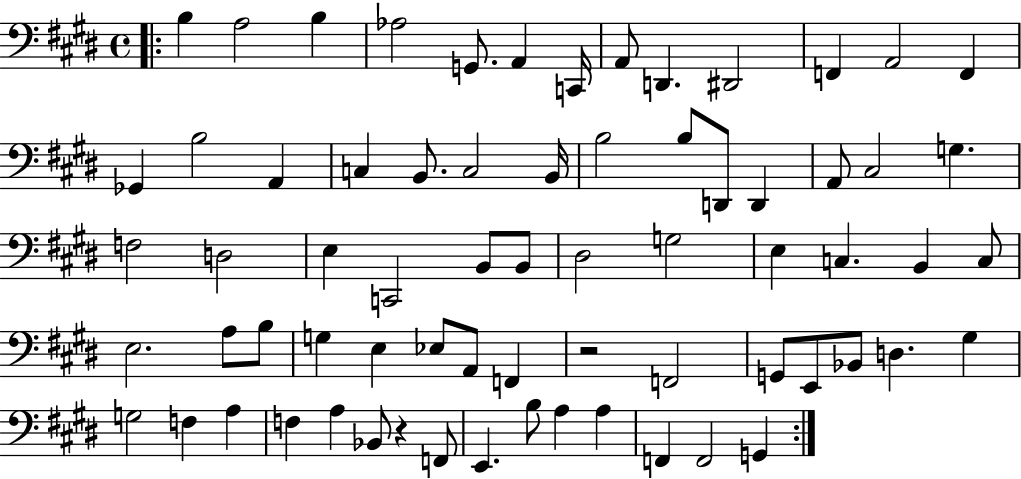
{
  \clef bass
  \time 4/4
  \defaultTimeSignature
  \key e \major
  \repeat volta 2 { \bar ".|:" b4 a2 b4 | aes2 g,8. a,4 c,16 | a,8 d,4. dis,2 | f,4 a,2 f,4 | \break ges,4 b2 a,4 | c4 b,8. c2 b,16 | b2 b8 d,8 d,4 | a,8 cis2 g4. | \break f2 d2 | e4 c,2 b,8 b,8 | dis2 g2 | e4 c4. b,4 c8 | \break e2. a8 b8 | g4 e4 ees8 a,8 f,4 | r2 f,2 | g,8 e,8 bes,8 d4. gis4 | \break g2 f4 a4 | f4 a4 bes,8 r4 f,8 | e,4. b8 a4 a4 | f,4 f,2 g,4 | \break }
}